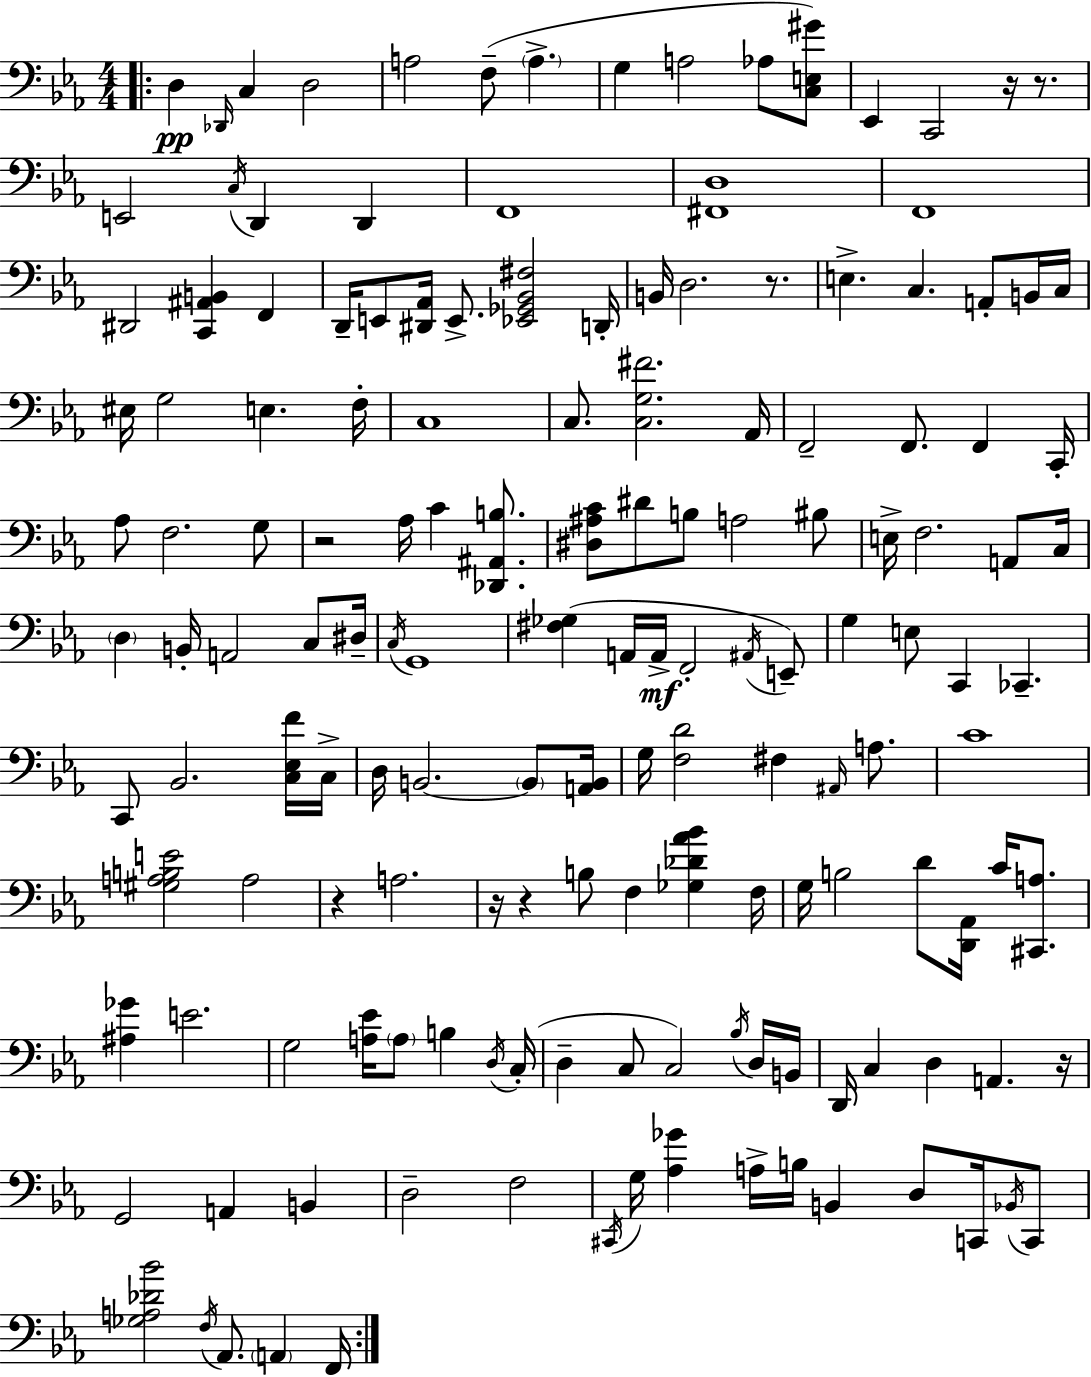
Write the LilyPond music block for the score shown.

{
  \clef bass
  \numericTimeSignature
  \time 4/4
  \key c \minor
  \repeat volta 2 { \bar ".|:" d4\pp \grace { des,16 } c4 d2 | a2 f8--( \parenthesize a4.-> | g4 a2 aes8 <c e gis'>8) | ees,4 c,2 r16 r8. | \break e,2 \acciaccatura { c16 } d,4 d,4 | f,1 | <fis, d>1 | f,1 | \break dis,2 <c, ais, b,>4 f,4 | d,16-- e,8 <dis, aes,>16 e,8.-> <ees, ges, bes, fis>2 d,16-. | b,16 d2. r8. | e4.-> c4. a,8-. b,16 c16 | \break eis16 g2 e4. f16-. | c1 | c8. <c g fis'>2. aes,16 | f,2-- f,8. f,4 c,16-. | \break aes8 f2. g8 | r2 aes16 c'4 <des, ais, b>8. | <dis ais c'>8 dis'8 b8 a2 bis8 | e16-> f2. a,8 c16 | \break \parenthesize d4 b,16-. a,2 c8 dis16-- | \acciaccatura { c16 } g,1 | <fis ges>4( a,16 a,16->\mf f,2-. \acciaccatura { ais,16 } e,8--) | g4 e8 c,4 ces,4.-- | \break c,8 bes,2. <c ees f'>16 c16-> | d16 b,2.~ \parenthesize b,8 <a, b,>16 | g16 <f d'>2 fis4 \grace { ais,16 } a8. | c'1 | \break <gis a b e'>2 a2 | r4 a2. | r16 r4 b8 f4 <ges des' aes' bes'>4 f16 | g16 b2 d'8 <d, aes,>16 c'16 <cis, a>8. | \break <ais ges'>4 e'2. | g2 <a ees'>16 \parenthesize a8 b4 \acciaccatura { d16 } c16-.( | d4-- c8 c2) \acciaccatura { bes16 } d16 b,16 | d,16 c4 d4 a,4. r16 | \break g,2 a,4 b,4 | d2-- f2 | \acciaccatura { cis,16 } g16 <aes ges'>4 a16-> b16 b,4 d8 c,16 \acciaccatura { bes,16 } c,8 | <ges a des' bes'>2 \acciaccatura { f16 } aes,8. \parenthesize a,4 f,16 | \break }
}